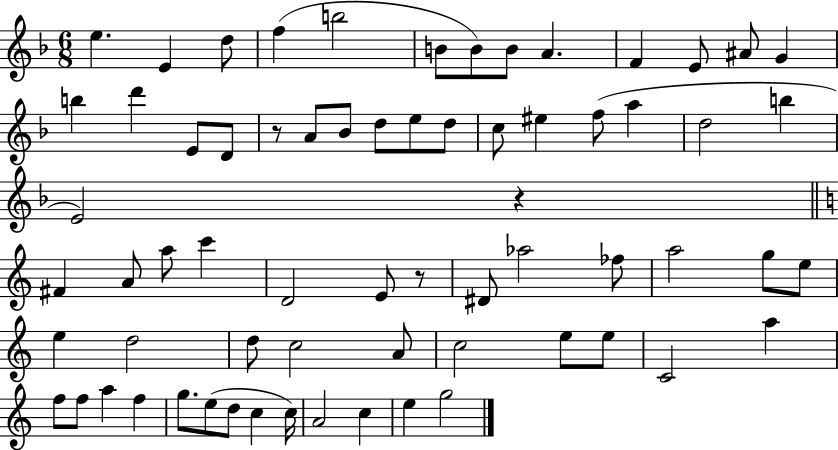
{
  \clef treble
  \numericTimeSignature
  \time 6/8
  \key f \major
  e''4. e'4 d''8 | f''4( b''2 | b'8 b'8) b'8 a'4. | f'4 e'8 ais'8 g'4 | \break b''4 d'''4 e'8 d'8 | r8 a'8 bes'8 d''8 e''8 d''8 | c''8 eis''4 f''8( a''4 | d''2 b''4 | \break e'2) r4 | \bar "||" \break \key c \major fis'4 a'8 a''8 c'''4 | d'2 e'8 r8 | dis'8 aes''2 fes''8 | a''2 g''8 e''8 | \break e''4 d''2 | d''8 c''2 a'8 | c''2 e''8 e''8 | c'2 a''4 | \break f''8 f''8 a''4 f''4 | g''8. e''8( d''8 c''4 c''16) | a'2 c''4 | e''4 g''2 | \break \bar "|."
}